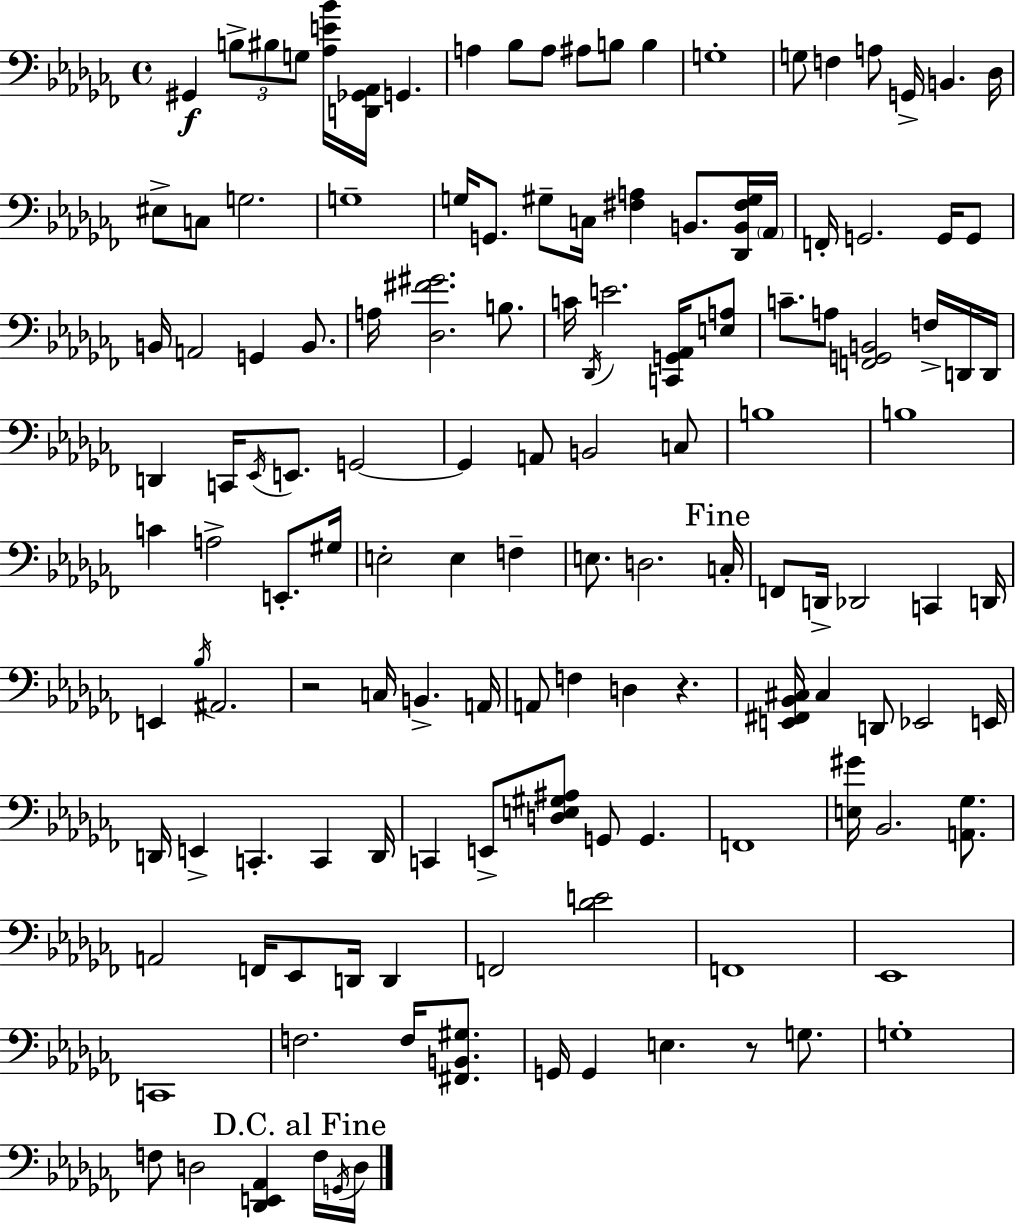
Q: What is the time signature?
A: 4/4